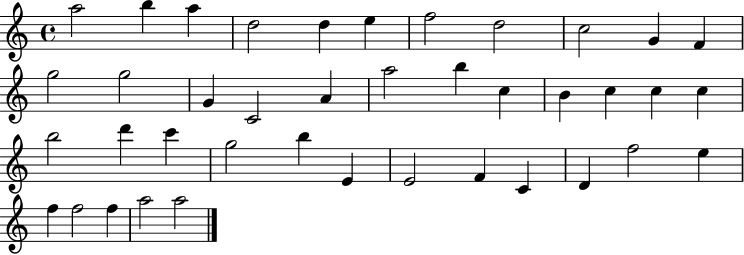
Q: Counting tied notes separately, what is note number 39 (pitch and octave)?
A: A5